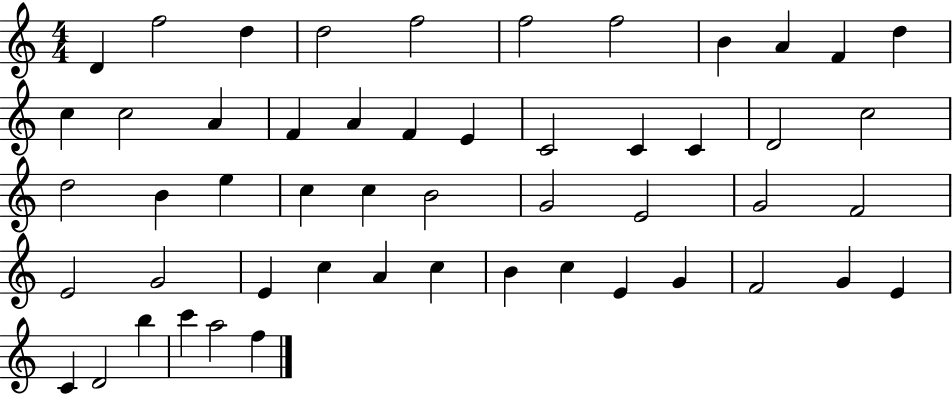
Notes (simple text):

D4/q F5/h D5/q D5/h F5/h F5/h F5/h B4/q A4/q F4/q D5/q C5/q C5/h A4/q F4/q A4/q F4/q E4/q C4/h C4/q C4/q D4/h C5/h D5/h B4/q E5/q C5/q C5/q B4/h G4/h E4/h G4/h F4/h E4/h G4/h E4/q C5/q A4/q C5/q B4/q C5/q E4/q G4/q F4/h G4/q E4/q C4/q D4/h B5/q C6/q A5/h F5/q